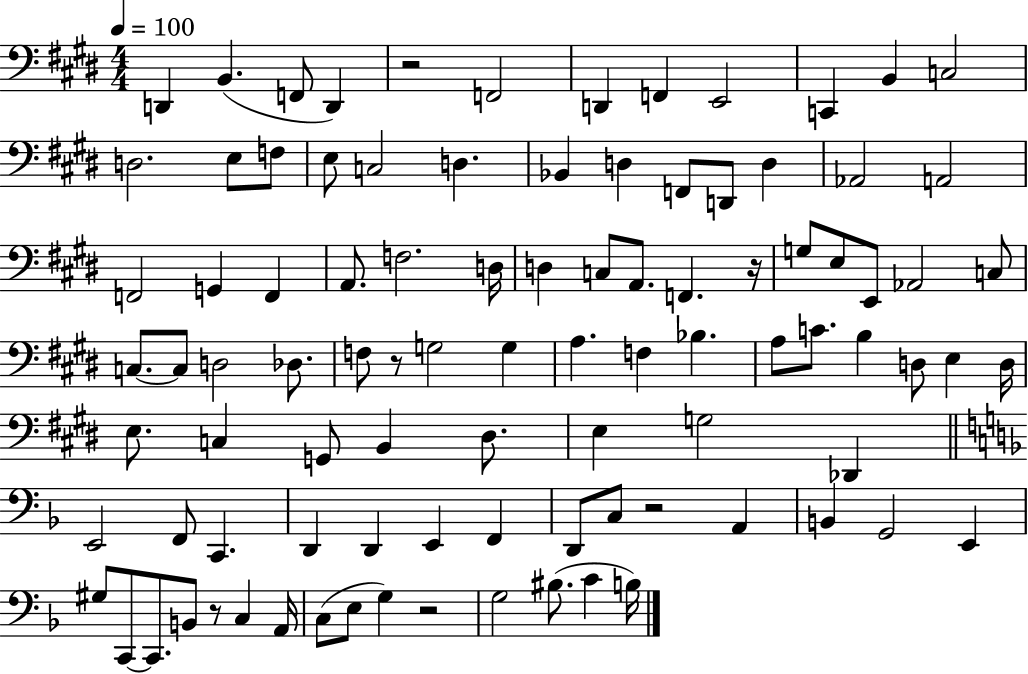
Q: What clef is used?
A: bass